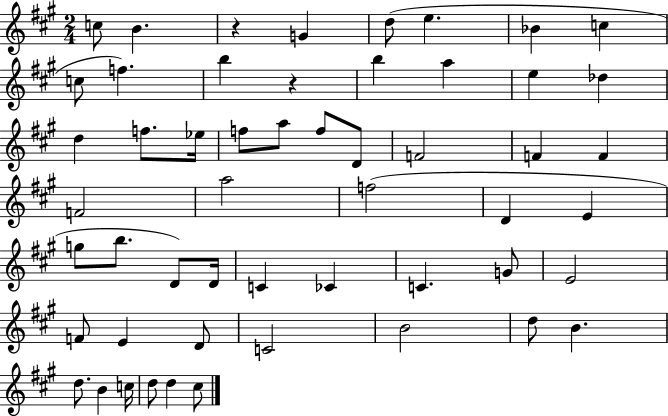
C5/e B4/q. R/q G4/q D5/e E5/q. Bb4/q C5/q C5/e F5/q. B5/q R/q B5/q A5/q E5/q Db5/q D5/q F5/e. Eb5/s F5/e A5/e F5/e D4/e F4/h F4/q F4/q F4/h A5/h F5/h D4/q E4/q G5/e B5/e. D4/e D4/s C4/q Cb4/q C4/q. G4/e E4/h F4/e E4/q D4/e C4/h B4/h D5/e B4/q. D5/e. B4/q C5/s D5/e D5/q C#5/e